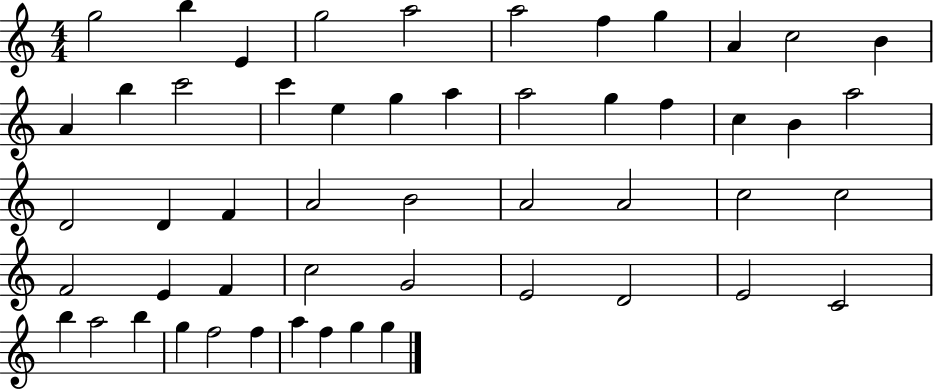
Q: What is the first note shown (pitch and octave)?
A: G5